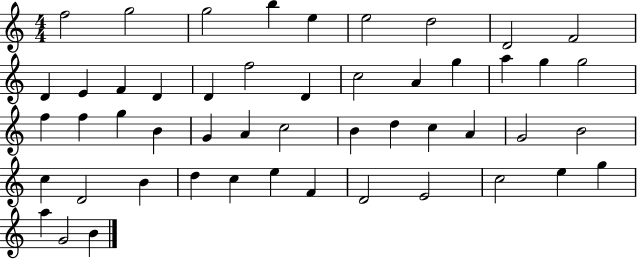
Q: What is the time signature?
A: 4/4